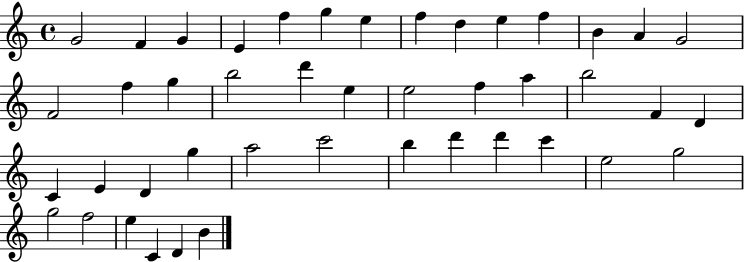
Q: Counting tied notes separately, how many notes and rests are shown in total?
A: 44